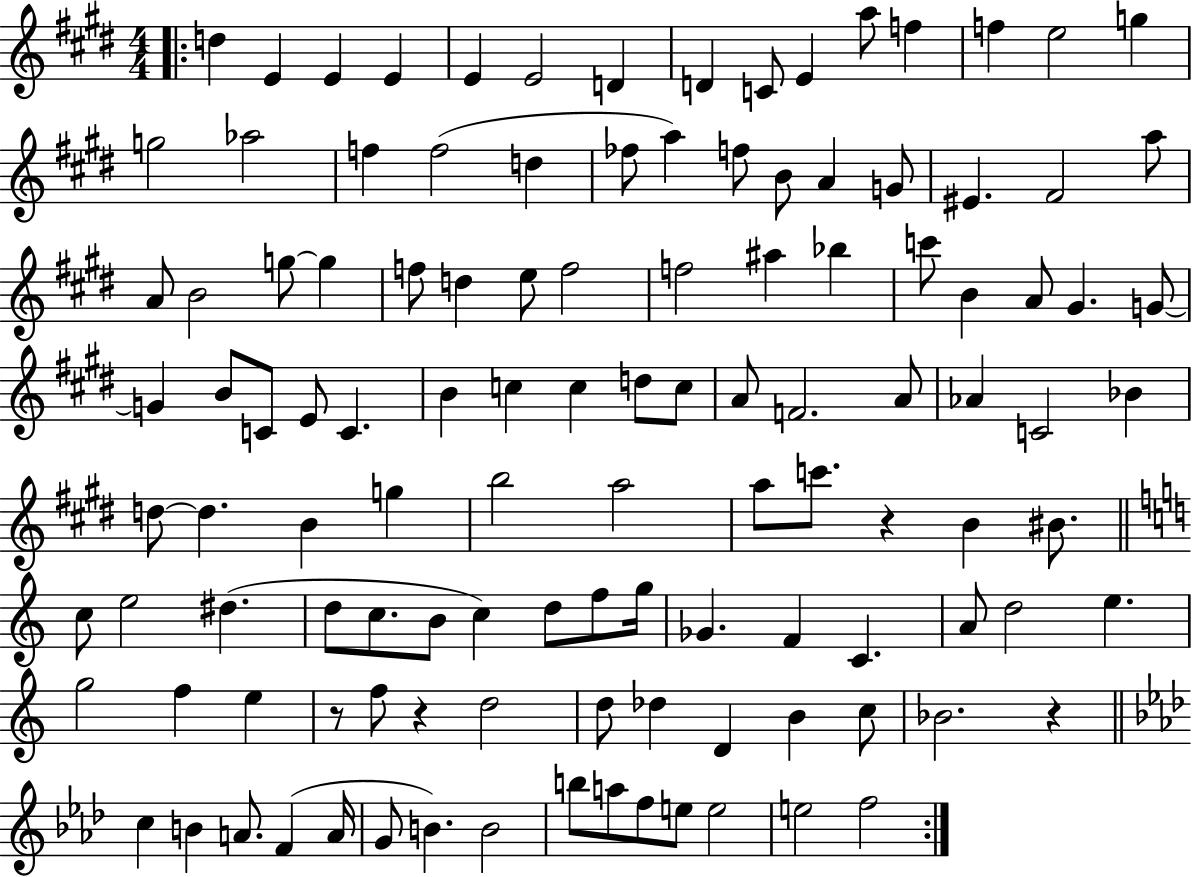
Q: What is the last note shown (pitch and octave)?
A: F5